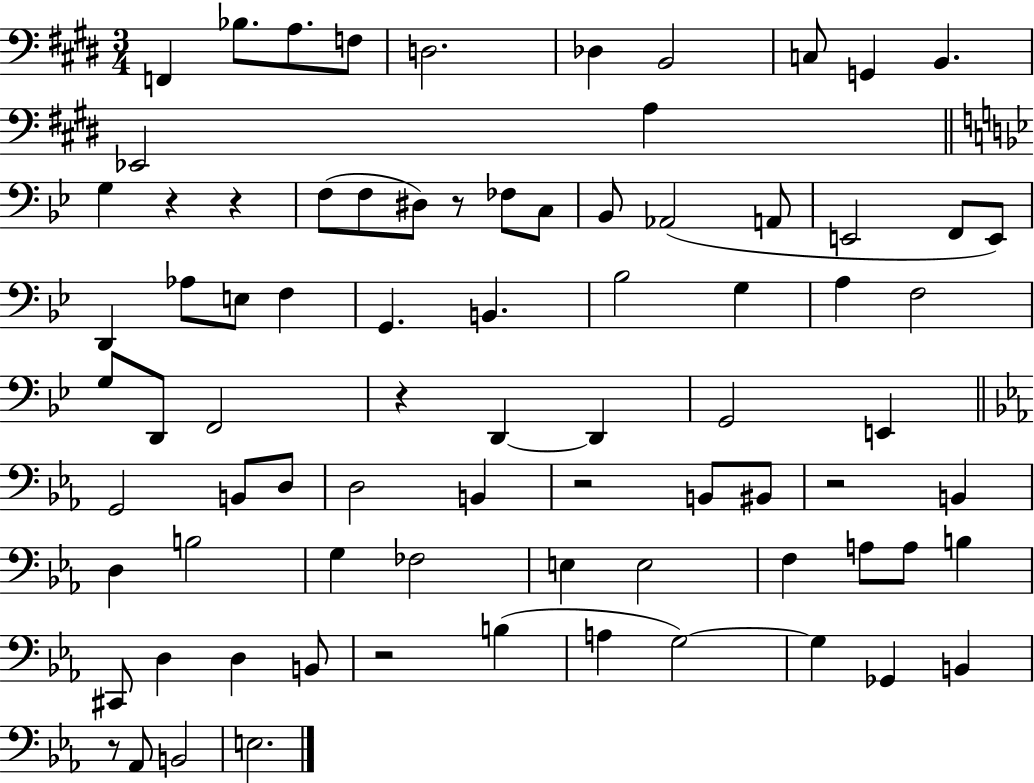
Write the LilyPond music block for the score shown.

{
  \clef bass
  \numericTimeSignature
  \time 3/4
  \key e \major
  f,4 bes8. a8. f8 | d2. | des4 b,2 | c8 g,4 b,4. | \break ees,2 a4 | \bar "||" \break \key bes \major g4 r4 r4 | f8( f8 dis8) r8 fes8 c8 | bes,8 aes,2( a,8 | e,2 f,8 e,8) | \break d,4 aes8 e8 f4 | g,4. b,4. | bes2 g4 | a4 f2 | \break g8 d,8 f,2 | r4 d,4~ d,4 | g,2 e,4 | \bar "||" \break \key c \minor g,2 b,8 d8 | d2 b,4 | r2 b,8 bis,8 | r2 b,4 | \break d4 b2 | g4 fes2 | e4 e2 | f4 a8 a8 b4 | \break cis,8 d4 d4 b,8 | r2 b4( | a4 g2~) | g4 ges,4 b,4 | \break r8 aes,8 b,2 | e2. | \bar "|."
}